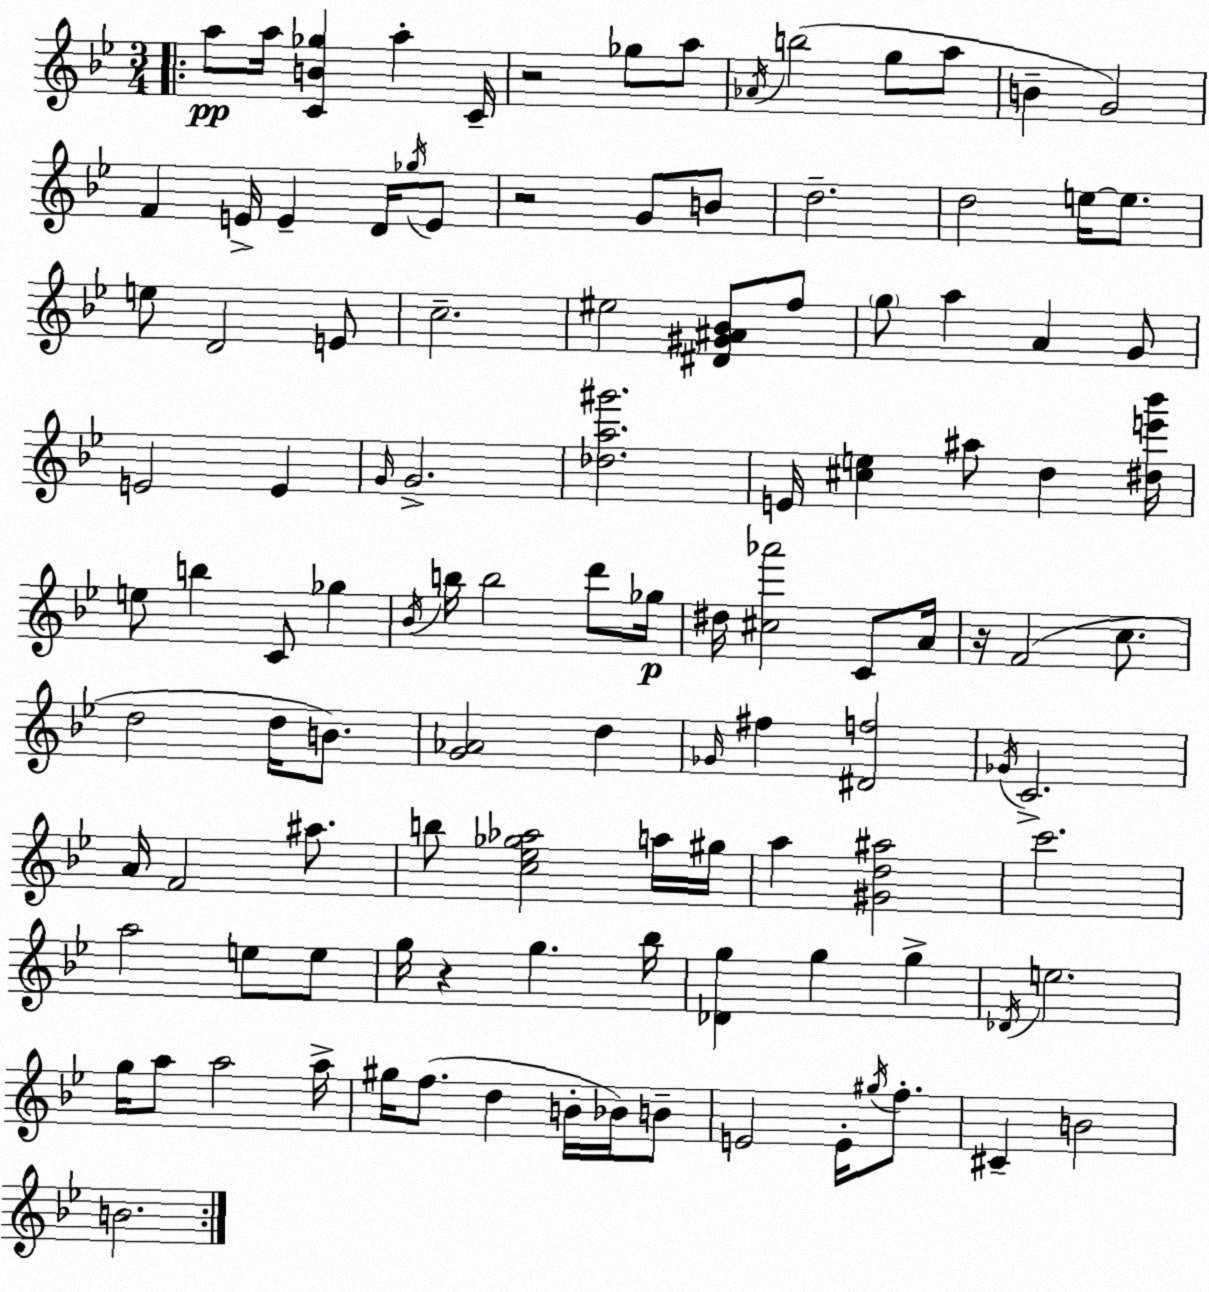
X:1
T:
M:3/4
L:1/8
K:Gm
|: !pp!a a/2 [C=B_g]2 .a2 !tenuto!C/2 | z4 _g a | {/_A/2} (=b4 g =a | !tenuto!=B2 G4) |
F2 !accent!=E/2 !tenuto!=E2 D/2 {/_g/2} =E | z4 G =B | !tenuto!d6 | d4 =e/2- =e3/2 |
=e D4 =E | !tenuto!c6 | ^e4 [^D^G^AB] f | g a2 A2 G |
=E4 =E2 | {G/2} !accent!G6 | [_da^g']6 | =E/2 [^c=e]2 ^a d2 [^d=e'b']/2 |
=e =b2 C _g2 | {/B/2} =b/2 =b4 d' !p!_g/2 | ^d/2 [^c_a']4 =C =A/2 | z/2 (F4 c3/2 |
d4 d/2 =B3/2) | [G_A]4 d2 | {_G/2} ^f2 [^D=f]4 | {/_G/2} !accent!C6 |
A/2 F4 ^a3/2 | =b [ce_g_a]4 =a/2 ^g/2 | a2 [^Gd^a]4 | c'6 |
a4 =e =e | g/2 z2 g3 b/2 | [_Dg]2 g2 !accent!g2 | {/_D/2} =e6 |
g/2 a a4 !accent!a/2 | ^g/2 (f3/2 d2 .=B/2 _B/2) !tenuto!=B | =E4 .=E/2 {/^g/2} .f3/2 | !tenuto!^C2 =B4 |
=B6 :|